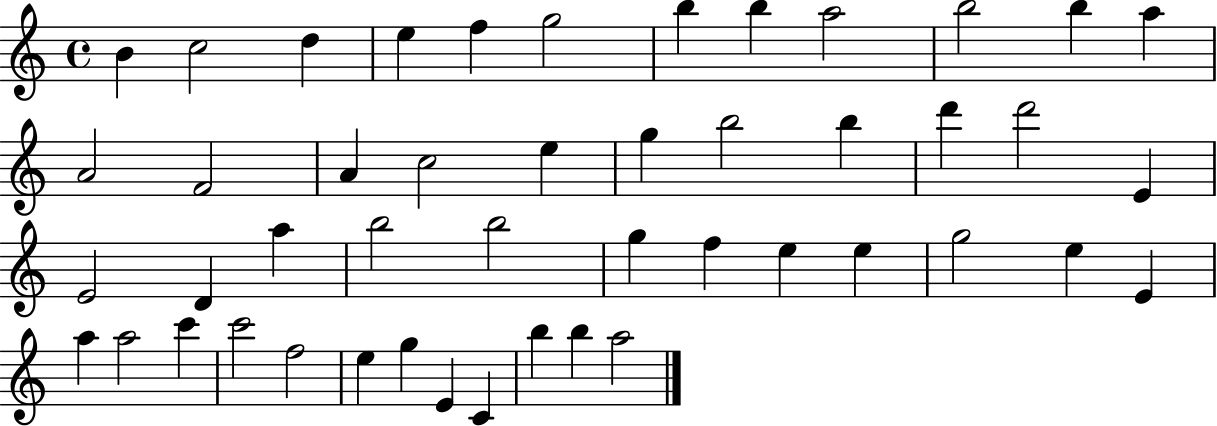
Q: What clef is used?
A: treble